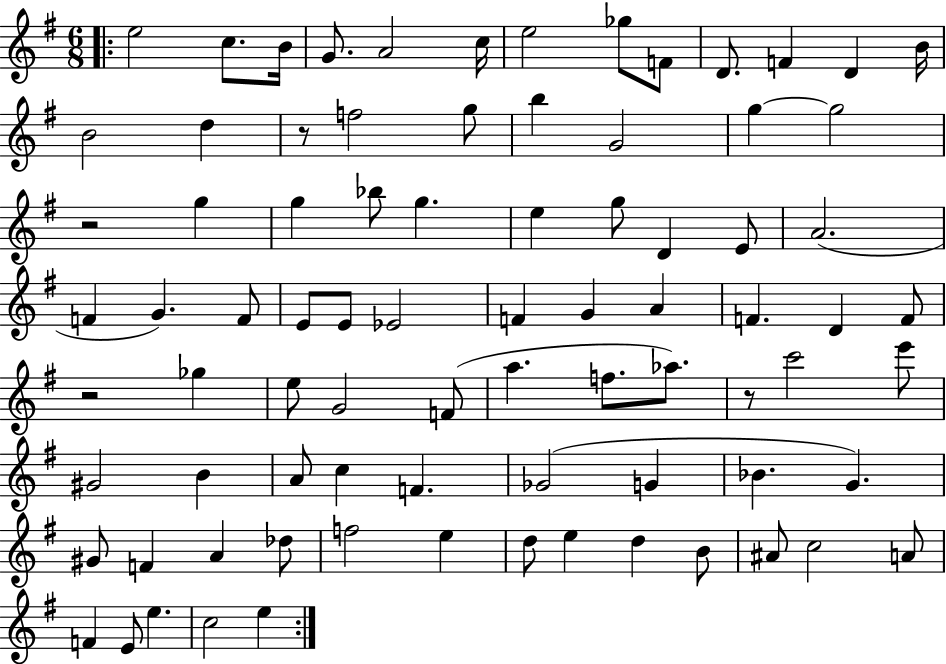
X:1
T:
M:6/8
L:1/8
K:G
|: e4 c3/2 B/2 | G3/2 A4 c/2 | e4 _g =F | D3/2 =F2 D2 B/2 |
B4 d2 | z =f4 g | b2 G4 | g2- g4 |
z4 g2 | g2 _b g3 | e2 g D2 E | (A6 |
=F2 G3) =F | E E _E4 | =F2 G2 A2 | =F3 D2 =F |
z4 _g2 | e G4 (=F | a3 =f3/2 _a3/2) | z c'4 e' |
^G4 B2 | A c2 =F3 | (_G4 =G2 | _B3 G3) |
^G =F2 A2 _d | =f4 e2 | d e2 d2 B | ^A c4 =A |
=F2 E e3 | c4 e2 :|